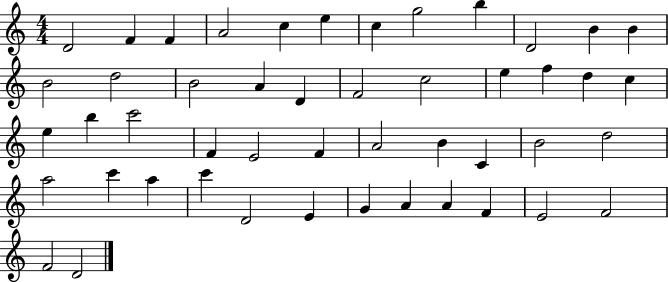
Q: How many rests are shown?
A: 0